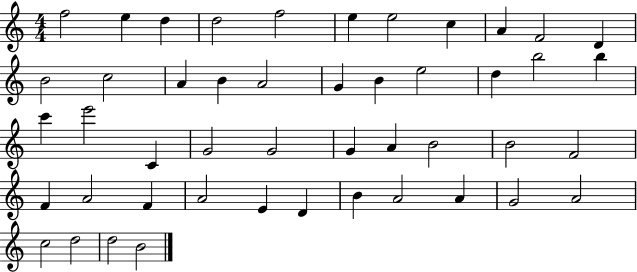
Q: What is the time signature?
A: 4/4